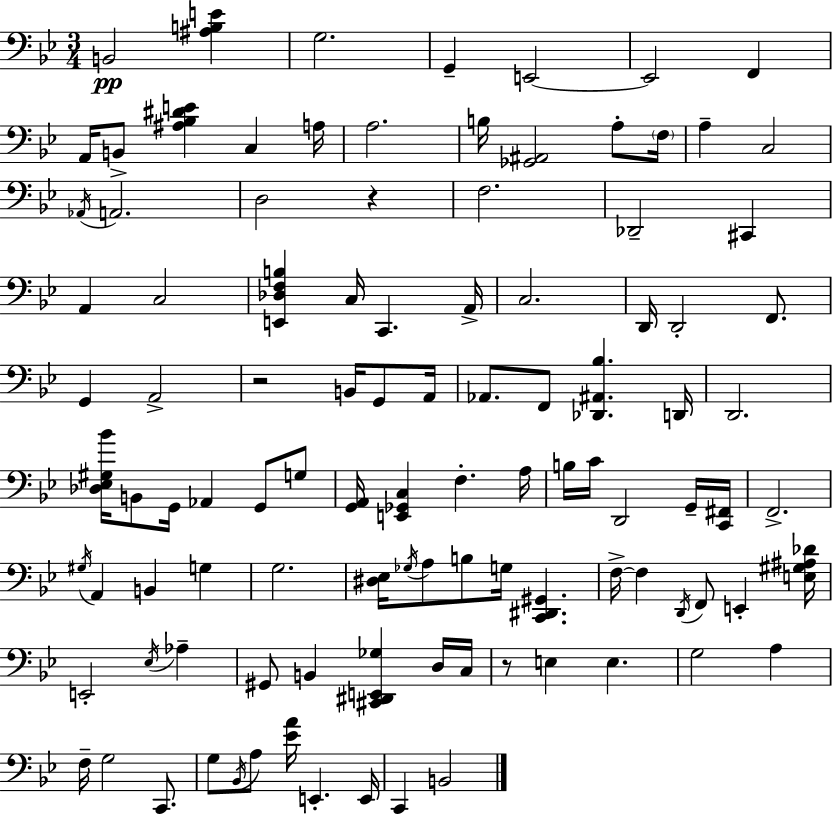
B2/h [A#3,B3,E4]/q G3/h. G2/q E2/h E2/h F2/q A2/s B2/e [A#3,Bb3,D#4,E4]/q C3/q A3/s A3/h. B3/s [Gb2,A#2]/h A3/e F3/s A3/q C3/h {Ab2/s} A2/h. D3/h R/q F3/h. Db2/h C#2/q A2/q C3/h [E2,Db3,F3,B3]/q C3/s C2/q. A2/s C3/h. D2/s D2/h F2/e. G2/q A2/h R/h B2/s G2/e A2/s Ab2/e. F2/e [Db2,A#2,Bb3]/q. D2/s D2/h. [Db3,Eb3,G#3,Bb4]/s B2/e G2/s Ab2/q G2/e G3/e [G2,A2]/s [E2,Gb2,C3]/q F3/q. A3/s B3/s C4/s D2/h G2/s [C2,F#2]/s F2/h. {G#3/s} A2/q B2/q G3/q G3/h. [D#3,Eb3]/s {Gb3/s} A3/e B3/e G3/s [C2,D#2,G#2]/q. F3/s F3/q {D2/s} F2/e E2/q [E3,G#3,A#3,Db4]/s E2/h {Eb3/s} Ab3/q G#2/e B2/q [C#2,D#2,E2,Gb3]/q D3/s C3/s R/e E3/q E3/q. G3/h A3/q F3/s G3/h C2/e. G3/e {Bb2/s} A3/e [Eb4,A4]/s E2/q. E2/s C2/q B2/h